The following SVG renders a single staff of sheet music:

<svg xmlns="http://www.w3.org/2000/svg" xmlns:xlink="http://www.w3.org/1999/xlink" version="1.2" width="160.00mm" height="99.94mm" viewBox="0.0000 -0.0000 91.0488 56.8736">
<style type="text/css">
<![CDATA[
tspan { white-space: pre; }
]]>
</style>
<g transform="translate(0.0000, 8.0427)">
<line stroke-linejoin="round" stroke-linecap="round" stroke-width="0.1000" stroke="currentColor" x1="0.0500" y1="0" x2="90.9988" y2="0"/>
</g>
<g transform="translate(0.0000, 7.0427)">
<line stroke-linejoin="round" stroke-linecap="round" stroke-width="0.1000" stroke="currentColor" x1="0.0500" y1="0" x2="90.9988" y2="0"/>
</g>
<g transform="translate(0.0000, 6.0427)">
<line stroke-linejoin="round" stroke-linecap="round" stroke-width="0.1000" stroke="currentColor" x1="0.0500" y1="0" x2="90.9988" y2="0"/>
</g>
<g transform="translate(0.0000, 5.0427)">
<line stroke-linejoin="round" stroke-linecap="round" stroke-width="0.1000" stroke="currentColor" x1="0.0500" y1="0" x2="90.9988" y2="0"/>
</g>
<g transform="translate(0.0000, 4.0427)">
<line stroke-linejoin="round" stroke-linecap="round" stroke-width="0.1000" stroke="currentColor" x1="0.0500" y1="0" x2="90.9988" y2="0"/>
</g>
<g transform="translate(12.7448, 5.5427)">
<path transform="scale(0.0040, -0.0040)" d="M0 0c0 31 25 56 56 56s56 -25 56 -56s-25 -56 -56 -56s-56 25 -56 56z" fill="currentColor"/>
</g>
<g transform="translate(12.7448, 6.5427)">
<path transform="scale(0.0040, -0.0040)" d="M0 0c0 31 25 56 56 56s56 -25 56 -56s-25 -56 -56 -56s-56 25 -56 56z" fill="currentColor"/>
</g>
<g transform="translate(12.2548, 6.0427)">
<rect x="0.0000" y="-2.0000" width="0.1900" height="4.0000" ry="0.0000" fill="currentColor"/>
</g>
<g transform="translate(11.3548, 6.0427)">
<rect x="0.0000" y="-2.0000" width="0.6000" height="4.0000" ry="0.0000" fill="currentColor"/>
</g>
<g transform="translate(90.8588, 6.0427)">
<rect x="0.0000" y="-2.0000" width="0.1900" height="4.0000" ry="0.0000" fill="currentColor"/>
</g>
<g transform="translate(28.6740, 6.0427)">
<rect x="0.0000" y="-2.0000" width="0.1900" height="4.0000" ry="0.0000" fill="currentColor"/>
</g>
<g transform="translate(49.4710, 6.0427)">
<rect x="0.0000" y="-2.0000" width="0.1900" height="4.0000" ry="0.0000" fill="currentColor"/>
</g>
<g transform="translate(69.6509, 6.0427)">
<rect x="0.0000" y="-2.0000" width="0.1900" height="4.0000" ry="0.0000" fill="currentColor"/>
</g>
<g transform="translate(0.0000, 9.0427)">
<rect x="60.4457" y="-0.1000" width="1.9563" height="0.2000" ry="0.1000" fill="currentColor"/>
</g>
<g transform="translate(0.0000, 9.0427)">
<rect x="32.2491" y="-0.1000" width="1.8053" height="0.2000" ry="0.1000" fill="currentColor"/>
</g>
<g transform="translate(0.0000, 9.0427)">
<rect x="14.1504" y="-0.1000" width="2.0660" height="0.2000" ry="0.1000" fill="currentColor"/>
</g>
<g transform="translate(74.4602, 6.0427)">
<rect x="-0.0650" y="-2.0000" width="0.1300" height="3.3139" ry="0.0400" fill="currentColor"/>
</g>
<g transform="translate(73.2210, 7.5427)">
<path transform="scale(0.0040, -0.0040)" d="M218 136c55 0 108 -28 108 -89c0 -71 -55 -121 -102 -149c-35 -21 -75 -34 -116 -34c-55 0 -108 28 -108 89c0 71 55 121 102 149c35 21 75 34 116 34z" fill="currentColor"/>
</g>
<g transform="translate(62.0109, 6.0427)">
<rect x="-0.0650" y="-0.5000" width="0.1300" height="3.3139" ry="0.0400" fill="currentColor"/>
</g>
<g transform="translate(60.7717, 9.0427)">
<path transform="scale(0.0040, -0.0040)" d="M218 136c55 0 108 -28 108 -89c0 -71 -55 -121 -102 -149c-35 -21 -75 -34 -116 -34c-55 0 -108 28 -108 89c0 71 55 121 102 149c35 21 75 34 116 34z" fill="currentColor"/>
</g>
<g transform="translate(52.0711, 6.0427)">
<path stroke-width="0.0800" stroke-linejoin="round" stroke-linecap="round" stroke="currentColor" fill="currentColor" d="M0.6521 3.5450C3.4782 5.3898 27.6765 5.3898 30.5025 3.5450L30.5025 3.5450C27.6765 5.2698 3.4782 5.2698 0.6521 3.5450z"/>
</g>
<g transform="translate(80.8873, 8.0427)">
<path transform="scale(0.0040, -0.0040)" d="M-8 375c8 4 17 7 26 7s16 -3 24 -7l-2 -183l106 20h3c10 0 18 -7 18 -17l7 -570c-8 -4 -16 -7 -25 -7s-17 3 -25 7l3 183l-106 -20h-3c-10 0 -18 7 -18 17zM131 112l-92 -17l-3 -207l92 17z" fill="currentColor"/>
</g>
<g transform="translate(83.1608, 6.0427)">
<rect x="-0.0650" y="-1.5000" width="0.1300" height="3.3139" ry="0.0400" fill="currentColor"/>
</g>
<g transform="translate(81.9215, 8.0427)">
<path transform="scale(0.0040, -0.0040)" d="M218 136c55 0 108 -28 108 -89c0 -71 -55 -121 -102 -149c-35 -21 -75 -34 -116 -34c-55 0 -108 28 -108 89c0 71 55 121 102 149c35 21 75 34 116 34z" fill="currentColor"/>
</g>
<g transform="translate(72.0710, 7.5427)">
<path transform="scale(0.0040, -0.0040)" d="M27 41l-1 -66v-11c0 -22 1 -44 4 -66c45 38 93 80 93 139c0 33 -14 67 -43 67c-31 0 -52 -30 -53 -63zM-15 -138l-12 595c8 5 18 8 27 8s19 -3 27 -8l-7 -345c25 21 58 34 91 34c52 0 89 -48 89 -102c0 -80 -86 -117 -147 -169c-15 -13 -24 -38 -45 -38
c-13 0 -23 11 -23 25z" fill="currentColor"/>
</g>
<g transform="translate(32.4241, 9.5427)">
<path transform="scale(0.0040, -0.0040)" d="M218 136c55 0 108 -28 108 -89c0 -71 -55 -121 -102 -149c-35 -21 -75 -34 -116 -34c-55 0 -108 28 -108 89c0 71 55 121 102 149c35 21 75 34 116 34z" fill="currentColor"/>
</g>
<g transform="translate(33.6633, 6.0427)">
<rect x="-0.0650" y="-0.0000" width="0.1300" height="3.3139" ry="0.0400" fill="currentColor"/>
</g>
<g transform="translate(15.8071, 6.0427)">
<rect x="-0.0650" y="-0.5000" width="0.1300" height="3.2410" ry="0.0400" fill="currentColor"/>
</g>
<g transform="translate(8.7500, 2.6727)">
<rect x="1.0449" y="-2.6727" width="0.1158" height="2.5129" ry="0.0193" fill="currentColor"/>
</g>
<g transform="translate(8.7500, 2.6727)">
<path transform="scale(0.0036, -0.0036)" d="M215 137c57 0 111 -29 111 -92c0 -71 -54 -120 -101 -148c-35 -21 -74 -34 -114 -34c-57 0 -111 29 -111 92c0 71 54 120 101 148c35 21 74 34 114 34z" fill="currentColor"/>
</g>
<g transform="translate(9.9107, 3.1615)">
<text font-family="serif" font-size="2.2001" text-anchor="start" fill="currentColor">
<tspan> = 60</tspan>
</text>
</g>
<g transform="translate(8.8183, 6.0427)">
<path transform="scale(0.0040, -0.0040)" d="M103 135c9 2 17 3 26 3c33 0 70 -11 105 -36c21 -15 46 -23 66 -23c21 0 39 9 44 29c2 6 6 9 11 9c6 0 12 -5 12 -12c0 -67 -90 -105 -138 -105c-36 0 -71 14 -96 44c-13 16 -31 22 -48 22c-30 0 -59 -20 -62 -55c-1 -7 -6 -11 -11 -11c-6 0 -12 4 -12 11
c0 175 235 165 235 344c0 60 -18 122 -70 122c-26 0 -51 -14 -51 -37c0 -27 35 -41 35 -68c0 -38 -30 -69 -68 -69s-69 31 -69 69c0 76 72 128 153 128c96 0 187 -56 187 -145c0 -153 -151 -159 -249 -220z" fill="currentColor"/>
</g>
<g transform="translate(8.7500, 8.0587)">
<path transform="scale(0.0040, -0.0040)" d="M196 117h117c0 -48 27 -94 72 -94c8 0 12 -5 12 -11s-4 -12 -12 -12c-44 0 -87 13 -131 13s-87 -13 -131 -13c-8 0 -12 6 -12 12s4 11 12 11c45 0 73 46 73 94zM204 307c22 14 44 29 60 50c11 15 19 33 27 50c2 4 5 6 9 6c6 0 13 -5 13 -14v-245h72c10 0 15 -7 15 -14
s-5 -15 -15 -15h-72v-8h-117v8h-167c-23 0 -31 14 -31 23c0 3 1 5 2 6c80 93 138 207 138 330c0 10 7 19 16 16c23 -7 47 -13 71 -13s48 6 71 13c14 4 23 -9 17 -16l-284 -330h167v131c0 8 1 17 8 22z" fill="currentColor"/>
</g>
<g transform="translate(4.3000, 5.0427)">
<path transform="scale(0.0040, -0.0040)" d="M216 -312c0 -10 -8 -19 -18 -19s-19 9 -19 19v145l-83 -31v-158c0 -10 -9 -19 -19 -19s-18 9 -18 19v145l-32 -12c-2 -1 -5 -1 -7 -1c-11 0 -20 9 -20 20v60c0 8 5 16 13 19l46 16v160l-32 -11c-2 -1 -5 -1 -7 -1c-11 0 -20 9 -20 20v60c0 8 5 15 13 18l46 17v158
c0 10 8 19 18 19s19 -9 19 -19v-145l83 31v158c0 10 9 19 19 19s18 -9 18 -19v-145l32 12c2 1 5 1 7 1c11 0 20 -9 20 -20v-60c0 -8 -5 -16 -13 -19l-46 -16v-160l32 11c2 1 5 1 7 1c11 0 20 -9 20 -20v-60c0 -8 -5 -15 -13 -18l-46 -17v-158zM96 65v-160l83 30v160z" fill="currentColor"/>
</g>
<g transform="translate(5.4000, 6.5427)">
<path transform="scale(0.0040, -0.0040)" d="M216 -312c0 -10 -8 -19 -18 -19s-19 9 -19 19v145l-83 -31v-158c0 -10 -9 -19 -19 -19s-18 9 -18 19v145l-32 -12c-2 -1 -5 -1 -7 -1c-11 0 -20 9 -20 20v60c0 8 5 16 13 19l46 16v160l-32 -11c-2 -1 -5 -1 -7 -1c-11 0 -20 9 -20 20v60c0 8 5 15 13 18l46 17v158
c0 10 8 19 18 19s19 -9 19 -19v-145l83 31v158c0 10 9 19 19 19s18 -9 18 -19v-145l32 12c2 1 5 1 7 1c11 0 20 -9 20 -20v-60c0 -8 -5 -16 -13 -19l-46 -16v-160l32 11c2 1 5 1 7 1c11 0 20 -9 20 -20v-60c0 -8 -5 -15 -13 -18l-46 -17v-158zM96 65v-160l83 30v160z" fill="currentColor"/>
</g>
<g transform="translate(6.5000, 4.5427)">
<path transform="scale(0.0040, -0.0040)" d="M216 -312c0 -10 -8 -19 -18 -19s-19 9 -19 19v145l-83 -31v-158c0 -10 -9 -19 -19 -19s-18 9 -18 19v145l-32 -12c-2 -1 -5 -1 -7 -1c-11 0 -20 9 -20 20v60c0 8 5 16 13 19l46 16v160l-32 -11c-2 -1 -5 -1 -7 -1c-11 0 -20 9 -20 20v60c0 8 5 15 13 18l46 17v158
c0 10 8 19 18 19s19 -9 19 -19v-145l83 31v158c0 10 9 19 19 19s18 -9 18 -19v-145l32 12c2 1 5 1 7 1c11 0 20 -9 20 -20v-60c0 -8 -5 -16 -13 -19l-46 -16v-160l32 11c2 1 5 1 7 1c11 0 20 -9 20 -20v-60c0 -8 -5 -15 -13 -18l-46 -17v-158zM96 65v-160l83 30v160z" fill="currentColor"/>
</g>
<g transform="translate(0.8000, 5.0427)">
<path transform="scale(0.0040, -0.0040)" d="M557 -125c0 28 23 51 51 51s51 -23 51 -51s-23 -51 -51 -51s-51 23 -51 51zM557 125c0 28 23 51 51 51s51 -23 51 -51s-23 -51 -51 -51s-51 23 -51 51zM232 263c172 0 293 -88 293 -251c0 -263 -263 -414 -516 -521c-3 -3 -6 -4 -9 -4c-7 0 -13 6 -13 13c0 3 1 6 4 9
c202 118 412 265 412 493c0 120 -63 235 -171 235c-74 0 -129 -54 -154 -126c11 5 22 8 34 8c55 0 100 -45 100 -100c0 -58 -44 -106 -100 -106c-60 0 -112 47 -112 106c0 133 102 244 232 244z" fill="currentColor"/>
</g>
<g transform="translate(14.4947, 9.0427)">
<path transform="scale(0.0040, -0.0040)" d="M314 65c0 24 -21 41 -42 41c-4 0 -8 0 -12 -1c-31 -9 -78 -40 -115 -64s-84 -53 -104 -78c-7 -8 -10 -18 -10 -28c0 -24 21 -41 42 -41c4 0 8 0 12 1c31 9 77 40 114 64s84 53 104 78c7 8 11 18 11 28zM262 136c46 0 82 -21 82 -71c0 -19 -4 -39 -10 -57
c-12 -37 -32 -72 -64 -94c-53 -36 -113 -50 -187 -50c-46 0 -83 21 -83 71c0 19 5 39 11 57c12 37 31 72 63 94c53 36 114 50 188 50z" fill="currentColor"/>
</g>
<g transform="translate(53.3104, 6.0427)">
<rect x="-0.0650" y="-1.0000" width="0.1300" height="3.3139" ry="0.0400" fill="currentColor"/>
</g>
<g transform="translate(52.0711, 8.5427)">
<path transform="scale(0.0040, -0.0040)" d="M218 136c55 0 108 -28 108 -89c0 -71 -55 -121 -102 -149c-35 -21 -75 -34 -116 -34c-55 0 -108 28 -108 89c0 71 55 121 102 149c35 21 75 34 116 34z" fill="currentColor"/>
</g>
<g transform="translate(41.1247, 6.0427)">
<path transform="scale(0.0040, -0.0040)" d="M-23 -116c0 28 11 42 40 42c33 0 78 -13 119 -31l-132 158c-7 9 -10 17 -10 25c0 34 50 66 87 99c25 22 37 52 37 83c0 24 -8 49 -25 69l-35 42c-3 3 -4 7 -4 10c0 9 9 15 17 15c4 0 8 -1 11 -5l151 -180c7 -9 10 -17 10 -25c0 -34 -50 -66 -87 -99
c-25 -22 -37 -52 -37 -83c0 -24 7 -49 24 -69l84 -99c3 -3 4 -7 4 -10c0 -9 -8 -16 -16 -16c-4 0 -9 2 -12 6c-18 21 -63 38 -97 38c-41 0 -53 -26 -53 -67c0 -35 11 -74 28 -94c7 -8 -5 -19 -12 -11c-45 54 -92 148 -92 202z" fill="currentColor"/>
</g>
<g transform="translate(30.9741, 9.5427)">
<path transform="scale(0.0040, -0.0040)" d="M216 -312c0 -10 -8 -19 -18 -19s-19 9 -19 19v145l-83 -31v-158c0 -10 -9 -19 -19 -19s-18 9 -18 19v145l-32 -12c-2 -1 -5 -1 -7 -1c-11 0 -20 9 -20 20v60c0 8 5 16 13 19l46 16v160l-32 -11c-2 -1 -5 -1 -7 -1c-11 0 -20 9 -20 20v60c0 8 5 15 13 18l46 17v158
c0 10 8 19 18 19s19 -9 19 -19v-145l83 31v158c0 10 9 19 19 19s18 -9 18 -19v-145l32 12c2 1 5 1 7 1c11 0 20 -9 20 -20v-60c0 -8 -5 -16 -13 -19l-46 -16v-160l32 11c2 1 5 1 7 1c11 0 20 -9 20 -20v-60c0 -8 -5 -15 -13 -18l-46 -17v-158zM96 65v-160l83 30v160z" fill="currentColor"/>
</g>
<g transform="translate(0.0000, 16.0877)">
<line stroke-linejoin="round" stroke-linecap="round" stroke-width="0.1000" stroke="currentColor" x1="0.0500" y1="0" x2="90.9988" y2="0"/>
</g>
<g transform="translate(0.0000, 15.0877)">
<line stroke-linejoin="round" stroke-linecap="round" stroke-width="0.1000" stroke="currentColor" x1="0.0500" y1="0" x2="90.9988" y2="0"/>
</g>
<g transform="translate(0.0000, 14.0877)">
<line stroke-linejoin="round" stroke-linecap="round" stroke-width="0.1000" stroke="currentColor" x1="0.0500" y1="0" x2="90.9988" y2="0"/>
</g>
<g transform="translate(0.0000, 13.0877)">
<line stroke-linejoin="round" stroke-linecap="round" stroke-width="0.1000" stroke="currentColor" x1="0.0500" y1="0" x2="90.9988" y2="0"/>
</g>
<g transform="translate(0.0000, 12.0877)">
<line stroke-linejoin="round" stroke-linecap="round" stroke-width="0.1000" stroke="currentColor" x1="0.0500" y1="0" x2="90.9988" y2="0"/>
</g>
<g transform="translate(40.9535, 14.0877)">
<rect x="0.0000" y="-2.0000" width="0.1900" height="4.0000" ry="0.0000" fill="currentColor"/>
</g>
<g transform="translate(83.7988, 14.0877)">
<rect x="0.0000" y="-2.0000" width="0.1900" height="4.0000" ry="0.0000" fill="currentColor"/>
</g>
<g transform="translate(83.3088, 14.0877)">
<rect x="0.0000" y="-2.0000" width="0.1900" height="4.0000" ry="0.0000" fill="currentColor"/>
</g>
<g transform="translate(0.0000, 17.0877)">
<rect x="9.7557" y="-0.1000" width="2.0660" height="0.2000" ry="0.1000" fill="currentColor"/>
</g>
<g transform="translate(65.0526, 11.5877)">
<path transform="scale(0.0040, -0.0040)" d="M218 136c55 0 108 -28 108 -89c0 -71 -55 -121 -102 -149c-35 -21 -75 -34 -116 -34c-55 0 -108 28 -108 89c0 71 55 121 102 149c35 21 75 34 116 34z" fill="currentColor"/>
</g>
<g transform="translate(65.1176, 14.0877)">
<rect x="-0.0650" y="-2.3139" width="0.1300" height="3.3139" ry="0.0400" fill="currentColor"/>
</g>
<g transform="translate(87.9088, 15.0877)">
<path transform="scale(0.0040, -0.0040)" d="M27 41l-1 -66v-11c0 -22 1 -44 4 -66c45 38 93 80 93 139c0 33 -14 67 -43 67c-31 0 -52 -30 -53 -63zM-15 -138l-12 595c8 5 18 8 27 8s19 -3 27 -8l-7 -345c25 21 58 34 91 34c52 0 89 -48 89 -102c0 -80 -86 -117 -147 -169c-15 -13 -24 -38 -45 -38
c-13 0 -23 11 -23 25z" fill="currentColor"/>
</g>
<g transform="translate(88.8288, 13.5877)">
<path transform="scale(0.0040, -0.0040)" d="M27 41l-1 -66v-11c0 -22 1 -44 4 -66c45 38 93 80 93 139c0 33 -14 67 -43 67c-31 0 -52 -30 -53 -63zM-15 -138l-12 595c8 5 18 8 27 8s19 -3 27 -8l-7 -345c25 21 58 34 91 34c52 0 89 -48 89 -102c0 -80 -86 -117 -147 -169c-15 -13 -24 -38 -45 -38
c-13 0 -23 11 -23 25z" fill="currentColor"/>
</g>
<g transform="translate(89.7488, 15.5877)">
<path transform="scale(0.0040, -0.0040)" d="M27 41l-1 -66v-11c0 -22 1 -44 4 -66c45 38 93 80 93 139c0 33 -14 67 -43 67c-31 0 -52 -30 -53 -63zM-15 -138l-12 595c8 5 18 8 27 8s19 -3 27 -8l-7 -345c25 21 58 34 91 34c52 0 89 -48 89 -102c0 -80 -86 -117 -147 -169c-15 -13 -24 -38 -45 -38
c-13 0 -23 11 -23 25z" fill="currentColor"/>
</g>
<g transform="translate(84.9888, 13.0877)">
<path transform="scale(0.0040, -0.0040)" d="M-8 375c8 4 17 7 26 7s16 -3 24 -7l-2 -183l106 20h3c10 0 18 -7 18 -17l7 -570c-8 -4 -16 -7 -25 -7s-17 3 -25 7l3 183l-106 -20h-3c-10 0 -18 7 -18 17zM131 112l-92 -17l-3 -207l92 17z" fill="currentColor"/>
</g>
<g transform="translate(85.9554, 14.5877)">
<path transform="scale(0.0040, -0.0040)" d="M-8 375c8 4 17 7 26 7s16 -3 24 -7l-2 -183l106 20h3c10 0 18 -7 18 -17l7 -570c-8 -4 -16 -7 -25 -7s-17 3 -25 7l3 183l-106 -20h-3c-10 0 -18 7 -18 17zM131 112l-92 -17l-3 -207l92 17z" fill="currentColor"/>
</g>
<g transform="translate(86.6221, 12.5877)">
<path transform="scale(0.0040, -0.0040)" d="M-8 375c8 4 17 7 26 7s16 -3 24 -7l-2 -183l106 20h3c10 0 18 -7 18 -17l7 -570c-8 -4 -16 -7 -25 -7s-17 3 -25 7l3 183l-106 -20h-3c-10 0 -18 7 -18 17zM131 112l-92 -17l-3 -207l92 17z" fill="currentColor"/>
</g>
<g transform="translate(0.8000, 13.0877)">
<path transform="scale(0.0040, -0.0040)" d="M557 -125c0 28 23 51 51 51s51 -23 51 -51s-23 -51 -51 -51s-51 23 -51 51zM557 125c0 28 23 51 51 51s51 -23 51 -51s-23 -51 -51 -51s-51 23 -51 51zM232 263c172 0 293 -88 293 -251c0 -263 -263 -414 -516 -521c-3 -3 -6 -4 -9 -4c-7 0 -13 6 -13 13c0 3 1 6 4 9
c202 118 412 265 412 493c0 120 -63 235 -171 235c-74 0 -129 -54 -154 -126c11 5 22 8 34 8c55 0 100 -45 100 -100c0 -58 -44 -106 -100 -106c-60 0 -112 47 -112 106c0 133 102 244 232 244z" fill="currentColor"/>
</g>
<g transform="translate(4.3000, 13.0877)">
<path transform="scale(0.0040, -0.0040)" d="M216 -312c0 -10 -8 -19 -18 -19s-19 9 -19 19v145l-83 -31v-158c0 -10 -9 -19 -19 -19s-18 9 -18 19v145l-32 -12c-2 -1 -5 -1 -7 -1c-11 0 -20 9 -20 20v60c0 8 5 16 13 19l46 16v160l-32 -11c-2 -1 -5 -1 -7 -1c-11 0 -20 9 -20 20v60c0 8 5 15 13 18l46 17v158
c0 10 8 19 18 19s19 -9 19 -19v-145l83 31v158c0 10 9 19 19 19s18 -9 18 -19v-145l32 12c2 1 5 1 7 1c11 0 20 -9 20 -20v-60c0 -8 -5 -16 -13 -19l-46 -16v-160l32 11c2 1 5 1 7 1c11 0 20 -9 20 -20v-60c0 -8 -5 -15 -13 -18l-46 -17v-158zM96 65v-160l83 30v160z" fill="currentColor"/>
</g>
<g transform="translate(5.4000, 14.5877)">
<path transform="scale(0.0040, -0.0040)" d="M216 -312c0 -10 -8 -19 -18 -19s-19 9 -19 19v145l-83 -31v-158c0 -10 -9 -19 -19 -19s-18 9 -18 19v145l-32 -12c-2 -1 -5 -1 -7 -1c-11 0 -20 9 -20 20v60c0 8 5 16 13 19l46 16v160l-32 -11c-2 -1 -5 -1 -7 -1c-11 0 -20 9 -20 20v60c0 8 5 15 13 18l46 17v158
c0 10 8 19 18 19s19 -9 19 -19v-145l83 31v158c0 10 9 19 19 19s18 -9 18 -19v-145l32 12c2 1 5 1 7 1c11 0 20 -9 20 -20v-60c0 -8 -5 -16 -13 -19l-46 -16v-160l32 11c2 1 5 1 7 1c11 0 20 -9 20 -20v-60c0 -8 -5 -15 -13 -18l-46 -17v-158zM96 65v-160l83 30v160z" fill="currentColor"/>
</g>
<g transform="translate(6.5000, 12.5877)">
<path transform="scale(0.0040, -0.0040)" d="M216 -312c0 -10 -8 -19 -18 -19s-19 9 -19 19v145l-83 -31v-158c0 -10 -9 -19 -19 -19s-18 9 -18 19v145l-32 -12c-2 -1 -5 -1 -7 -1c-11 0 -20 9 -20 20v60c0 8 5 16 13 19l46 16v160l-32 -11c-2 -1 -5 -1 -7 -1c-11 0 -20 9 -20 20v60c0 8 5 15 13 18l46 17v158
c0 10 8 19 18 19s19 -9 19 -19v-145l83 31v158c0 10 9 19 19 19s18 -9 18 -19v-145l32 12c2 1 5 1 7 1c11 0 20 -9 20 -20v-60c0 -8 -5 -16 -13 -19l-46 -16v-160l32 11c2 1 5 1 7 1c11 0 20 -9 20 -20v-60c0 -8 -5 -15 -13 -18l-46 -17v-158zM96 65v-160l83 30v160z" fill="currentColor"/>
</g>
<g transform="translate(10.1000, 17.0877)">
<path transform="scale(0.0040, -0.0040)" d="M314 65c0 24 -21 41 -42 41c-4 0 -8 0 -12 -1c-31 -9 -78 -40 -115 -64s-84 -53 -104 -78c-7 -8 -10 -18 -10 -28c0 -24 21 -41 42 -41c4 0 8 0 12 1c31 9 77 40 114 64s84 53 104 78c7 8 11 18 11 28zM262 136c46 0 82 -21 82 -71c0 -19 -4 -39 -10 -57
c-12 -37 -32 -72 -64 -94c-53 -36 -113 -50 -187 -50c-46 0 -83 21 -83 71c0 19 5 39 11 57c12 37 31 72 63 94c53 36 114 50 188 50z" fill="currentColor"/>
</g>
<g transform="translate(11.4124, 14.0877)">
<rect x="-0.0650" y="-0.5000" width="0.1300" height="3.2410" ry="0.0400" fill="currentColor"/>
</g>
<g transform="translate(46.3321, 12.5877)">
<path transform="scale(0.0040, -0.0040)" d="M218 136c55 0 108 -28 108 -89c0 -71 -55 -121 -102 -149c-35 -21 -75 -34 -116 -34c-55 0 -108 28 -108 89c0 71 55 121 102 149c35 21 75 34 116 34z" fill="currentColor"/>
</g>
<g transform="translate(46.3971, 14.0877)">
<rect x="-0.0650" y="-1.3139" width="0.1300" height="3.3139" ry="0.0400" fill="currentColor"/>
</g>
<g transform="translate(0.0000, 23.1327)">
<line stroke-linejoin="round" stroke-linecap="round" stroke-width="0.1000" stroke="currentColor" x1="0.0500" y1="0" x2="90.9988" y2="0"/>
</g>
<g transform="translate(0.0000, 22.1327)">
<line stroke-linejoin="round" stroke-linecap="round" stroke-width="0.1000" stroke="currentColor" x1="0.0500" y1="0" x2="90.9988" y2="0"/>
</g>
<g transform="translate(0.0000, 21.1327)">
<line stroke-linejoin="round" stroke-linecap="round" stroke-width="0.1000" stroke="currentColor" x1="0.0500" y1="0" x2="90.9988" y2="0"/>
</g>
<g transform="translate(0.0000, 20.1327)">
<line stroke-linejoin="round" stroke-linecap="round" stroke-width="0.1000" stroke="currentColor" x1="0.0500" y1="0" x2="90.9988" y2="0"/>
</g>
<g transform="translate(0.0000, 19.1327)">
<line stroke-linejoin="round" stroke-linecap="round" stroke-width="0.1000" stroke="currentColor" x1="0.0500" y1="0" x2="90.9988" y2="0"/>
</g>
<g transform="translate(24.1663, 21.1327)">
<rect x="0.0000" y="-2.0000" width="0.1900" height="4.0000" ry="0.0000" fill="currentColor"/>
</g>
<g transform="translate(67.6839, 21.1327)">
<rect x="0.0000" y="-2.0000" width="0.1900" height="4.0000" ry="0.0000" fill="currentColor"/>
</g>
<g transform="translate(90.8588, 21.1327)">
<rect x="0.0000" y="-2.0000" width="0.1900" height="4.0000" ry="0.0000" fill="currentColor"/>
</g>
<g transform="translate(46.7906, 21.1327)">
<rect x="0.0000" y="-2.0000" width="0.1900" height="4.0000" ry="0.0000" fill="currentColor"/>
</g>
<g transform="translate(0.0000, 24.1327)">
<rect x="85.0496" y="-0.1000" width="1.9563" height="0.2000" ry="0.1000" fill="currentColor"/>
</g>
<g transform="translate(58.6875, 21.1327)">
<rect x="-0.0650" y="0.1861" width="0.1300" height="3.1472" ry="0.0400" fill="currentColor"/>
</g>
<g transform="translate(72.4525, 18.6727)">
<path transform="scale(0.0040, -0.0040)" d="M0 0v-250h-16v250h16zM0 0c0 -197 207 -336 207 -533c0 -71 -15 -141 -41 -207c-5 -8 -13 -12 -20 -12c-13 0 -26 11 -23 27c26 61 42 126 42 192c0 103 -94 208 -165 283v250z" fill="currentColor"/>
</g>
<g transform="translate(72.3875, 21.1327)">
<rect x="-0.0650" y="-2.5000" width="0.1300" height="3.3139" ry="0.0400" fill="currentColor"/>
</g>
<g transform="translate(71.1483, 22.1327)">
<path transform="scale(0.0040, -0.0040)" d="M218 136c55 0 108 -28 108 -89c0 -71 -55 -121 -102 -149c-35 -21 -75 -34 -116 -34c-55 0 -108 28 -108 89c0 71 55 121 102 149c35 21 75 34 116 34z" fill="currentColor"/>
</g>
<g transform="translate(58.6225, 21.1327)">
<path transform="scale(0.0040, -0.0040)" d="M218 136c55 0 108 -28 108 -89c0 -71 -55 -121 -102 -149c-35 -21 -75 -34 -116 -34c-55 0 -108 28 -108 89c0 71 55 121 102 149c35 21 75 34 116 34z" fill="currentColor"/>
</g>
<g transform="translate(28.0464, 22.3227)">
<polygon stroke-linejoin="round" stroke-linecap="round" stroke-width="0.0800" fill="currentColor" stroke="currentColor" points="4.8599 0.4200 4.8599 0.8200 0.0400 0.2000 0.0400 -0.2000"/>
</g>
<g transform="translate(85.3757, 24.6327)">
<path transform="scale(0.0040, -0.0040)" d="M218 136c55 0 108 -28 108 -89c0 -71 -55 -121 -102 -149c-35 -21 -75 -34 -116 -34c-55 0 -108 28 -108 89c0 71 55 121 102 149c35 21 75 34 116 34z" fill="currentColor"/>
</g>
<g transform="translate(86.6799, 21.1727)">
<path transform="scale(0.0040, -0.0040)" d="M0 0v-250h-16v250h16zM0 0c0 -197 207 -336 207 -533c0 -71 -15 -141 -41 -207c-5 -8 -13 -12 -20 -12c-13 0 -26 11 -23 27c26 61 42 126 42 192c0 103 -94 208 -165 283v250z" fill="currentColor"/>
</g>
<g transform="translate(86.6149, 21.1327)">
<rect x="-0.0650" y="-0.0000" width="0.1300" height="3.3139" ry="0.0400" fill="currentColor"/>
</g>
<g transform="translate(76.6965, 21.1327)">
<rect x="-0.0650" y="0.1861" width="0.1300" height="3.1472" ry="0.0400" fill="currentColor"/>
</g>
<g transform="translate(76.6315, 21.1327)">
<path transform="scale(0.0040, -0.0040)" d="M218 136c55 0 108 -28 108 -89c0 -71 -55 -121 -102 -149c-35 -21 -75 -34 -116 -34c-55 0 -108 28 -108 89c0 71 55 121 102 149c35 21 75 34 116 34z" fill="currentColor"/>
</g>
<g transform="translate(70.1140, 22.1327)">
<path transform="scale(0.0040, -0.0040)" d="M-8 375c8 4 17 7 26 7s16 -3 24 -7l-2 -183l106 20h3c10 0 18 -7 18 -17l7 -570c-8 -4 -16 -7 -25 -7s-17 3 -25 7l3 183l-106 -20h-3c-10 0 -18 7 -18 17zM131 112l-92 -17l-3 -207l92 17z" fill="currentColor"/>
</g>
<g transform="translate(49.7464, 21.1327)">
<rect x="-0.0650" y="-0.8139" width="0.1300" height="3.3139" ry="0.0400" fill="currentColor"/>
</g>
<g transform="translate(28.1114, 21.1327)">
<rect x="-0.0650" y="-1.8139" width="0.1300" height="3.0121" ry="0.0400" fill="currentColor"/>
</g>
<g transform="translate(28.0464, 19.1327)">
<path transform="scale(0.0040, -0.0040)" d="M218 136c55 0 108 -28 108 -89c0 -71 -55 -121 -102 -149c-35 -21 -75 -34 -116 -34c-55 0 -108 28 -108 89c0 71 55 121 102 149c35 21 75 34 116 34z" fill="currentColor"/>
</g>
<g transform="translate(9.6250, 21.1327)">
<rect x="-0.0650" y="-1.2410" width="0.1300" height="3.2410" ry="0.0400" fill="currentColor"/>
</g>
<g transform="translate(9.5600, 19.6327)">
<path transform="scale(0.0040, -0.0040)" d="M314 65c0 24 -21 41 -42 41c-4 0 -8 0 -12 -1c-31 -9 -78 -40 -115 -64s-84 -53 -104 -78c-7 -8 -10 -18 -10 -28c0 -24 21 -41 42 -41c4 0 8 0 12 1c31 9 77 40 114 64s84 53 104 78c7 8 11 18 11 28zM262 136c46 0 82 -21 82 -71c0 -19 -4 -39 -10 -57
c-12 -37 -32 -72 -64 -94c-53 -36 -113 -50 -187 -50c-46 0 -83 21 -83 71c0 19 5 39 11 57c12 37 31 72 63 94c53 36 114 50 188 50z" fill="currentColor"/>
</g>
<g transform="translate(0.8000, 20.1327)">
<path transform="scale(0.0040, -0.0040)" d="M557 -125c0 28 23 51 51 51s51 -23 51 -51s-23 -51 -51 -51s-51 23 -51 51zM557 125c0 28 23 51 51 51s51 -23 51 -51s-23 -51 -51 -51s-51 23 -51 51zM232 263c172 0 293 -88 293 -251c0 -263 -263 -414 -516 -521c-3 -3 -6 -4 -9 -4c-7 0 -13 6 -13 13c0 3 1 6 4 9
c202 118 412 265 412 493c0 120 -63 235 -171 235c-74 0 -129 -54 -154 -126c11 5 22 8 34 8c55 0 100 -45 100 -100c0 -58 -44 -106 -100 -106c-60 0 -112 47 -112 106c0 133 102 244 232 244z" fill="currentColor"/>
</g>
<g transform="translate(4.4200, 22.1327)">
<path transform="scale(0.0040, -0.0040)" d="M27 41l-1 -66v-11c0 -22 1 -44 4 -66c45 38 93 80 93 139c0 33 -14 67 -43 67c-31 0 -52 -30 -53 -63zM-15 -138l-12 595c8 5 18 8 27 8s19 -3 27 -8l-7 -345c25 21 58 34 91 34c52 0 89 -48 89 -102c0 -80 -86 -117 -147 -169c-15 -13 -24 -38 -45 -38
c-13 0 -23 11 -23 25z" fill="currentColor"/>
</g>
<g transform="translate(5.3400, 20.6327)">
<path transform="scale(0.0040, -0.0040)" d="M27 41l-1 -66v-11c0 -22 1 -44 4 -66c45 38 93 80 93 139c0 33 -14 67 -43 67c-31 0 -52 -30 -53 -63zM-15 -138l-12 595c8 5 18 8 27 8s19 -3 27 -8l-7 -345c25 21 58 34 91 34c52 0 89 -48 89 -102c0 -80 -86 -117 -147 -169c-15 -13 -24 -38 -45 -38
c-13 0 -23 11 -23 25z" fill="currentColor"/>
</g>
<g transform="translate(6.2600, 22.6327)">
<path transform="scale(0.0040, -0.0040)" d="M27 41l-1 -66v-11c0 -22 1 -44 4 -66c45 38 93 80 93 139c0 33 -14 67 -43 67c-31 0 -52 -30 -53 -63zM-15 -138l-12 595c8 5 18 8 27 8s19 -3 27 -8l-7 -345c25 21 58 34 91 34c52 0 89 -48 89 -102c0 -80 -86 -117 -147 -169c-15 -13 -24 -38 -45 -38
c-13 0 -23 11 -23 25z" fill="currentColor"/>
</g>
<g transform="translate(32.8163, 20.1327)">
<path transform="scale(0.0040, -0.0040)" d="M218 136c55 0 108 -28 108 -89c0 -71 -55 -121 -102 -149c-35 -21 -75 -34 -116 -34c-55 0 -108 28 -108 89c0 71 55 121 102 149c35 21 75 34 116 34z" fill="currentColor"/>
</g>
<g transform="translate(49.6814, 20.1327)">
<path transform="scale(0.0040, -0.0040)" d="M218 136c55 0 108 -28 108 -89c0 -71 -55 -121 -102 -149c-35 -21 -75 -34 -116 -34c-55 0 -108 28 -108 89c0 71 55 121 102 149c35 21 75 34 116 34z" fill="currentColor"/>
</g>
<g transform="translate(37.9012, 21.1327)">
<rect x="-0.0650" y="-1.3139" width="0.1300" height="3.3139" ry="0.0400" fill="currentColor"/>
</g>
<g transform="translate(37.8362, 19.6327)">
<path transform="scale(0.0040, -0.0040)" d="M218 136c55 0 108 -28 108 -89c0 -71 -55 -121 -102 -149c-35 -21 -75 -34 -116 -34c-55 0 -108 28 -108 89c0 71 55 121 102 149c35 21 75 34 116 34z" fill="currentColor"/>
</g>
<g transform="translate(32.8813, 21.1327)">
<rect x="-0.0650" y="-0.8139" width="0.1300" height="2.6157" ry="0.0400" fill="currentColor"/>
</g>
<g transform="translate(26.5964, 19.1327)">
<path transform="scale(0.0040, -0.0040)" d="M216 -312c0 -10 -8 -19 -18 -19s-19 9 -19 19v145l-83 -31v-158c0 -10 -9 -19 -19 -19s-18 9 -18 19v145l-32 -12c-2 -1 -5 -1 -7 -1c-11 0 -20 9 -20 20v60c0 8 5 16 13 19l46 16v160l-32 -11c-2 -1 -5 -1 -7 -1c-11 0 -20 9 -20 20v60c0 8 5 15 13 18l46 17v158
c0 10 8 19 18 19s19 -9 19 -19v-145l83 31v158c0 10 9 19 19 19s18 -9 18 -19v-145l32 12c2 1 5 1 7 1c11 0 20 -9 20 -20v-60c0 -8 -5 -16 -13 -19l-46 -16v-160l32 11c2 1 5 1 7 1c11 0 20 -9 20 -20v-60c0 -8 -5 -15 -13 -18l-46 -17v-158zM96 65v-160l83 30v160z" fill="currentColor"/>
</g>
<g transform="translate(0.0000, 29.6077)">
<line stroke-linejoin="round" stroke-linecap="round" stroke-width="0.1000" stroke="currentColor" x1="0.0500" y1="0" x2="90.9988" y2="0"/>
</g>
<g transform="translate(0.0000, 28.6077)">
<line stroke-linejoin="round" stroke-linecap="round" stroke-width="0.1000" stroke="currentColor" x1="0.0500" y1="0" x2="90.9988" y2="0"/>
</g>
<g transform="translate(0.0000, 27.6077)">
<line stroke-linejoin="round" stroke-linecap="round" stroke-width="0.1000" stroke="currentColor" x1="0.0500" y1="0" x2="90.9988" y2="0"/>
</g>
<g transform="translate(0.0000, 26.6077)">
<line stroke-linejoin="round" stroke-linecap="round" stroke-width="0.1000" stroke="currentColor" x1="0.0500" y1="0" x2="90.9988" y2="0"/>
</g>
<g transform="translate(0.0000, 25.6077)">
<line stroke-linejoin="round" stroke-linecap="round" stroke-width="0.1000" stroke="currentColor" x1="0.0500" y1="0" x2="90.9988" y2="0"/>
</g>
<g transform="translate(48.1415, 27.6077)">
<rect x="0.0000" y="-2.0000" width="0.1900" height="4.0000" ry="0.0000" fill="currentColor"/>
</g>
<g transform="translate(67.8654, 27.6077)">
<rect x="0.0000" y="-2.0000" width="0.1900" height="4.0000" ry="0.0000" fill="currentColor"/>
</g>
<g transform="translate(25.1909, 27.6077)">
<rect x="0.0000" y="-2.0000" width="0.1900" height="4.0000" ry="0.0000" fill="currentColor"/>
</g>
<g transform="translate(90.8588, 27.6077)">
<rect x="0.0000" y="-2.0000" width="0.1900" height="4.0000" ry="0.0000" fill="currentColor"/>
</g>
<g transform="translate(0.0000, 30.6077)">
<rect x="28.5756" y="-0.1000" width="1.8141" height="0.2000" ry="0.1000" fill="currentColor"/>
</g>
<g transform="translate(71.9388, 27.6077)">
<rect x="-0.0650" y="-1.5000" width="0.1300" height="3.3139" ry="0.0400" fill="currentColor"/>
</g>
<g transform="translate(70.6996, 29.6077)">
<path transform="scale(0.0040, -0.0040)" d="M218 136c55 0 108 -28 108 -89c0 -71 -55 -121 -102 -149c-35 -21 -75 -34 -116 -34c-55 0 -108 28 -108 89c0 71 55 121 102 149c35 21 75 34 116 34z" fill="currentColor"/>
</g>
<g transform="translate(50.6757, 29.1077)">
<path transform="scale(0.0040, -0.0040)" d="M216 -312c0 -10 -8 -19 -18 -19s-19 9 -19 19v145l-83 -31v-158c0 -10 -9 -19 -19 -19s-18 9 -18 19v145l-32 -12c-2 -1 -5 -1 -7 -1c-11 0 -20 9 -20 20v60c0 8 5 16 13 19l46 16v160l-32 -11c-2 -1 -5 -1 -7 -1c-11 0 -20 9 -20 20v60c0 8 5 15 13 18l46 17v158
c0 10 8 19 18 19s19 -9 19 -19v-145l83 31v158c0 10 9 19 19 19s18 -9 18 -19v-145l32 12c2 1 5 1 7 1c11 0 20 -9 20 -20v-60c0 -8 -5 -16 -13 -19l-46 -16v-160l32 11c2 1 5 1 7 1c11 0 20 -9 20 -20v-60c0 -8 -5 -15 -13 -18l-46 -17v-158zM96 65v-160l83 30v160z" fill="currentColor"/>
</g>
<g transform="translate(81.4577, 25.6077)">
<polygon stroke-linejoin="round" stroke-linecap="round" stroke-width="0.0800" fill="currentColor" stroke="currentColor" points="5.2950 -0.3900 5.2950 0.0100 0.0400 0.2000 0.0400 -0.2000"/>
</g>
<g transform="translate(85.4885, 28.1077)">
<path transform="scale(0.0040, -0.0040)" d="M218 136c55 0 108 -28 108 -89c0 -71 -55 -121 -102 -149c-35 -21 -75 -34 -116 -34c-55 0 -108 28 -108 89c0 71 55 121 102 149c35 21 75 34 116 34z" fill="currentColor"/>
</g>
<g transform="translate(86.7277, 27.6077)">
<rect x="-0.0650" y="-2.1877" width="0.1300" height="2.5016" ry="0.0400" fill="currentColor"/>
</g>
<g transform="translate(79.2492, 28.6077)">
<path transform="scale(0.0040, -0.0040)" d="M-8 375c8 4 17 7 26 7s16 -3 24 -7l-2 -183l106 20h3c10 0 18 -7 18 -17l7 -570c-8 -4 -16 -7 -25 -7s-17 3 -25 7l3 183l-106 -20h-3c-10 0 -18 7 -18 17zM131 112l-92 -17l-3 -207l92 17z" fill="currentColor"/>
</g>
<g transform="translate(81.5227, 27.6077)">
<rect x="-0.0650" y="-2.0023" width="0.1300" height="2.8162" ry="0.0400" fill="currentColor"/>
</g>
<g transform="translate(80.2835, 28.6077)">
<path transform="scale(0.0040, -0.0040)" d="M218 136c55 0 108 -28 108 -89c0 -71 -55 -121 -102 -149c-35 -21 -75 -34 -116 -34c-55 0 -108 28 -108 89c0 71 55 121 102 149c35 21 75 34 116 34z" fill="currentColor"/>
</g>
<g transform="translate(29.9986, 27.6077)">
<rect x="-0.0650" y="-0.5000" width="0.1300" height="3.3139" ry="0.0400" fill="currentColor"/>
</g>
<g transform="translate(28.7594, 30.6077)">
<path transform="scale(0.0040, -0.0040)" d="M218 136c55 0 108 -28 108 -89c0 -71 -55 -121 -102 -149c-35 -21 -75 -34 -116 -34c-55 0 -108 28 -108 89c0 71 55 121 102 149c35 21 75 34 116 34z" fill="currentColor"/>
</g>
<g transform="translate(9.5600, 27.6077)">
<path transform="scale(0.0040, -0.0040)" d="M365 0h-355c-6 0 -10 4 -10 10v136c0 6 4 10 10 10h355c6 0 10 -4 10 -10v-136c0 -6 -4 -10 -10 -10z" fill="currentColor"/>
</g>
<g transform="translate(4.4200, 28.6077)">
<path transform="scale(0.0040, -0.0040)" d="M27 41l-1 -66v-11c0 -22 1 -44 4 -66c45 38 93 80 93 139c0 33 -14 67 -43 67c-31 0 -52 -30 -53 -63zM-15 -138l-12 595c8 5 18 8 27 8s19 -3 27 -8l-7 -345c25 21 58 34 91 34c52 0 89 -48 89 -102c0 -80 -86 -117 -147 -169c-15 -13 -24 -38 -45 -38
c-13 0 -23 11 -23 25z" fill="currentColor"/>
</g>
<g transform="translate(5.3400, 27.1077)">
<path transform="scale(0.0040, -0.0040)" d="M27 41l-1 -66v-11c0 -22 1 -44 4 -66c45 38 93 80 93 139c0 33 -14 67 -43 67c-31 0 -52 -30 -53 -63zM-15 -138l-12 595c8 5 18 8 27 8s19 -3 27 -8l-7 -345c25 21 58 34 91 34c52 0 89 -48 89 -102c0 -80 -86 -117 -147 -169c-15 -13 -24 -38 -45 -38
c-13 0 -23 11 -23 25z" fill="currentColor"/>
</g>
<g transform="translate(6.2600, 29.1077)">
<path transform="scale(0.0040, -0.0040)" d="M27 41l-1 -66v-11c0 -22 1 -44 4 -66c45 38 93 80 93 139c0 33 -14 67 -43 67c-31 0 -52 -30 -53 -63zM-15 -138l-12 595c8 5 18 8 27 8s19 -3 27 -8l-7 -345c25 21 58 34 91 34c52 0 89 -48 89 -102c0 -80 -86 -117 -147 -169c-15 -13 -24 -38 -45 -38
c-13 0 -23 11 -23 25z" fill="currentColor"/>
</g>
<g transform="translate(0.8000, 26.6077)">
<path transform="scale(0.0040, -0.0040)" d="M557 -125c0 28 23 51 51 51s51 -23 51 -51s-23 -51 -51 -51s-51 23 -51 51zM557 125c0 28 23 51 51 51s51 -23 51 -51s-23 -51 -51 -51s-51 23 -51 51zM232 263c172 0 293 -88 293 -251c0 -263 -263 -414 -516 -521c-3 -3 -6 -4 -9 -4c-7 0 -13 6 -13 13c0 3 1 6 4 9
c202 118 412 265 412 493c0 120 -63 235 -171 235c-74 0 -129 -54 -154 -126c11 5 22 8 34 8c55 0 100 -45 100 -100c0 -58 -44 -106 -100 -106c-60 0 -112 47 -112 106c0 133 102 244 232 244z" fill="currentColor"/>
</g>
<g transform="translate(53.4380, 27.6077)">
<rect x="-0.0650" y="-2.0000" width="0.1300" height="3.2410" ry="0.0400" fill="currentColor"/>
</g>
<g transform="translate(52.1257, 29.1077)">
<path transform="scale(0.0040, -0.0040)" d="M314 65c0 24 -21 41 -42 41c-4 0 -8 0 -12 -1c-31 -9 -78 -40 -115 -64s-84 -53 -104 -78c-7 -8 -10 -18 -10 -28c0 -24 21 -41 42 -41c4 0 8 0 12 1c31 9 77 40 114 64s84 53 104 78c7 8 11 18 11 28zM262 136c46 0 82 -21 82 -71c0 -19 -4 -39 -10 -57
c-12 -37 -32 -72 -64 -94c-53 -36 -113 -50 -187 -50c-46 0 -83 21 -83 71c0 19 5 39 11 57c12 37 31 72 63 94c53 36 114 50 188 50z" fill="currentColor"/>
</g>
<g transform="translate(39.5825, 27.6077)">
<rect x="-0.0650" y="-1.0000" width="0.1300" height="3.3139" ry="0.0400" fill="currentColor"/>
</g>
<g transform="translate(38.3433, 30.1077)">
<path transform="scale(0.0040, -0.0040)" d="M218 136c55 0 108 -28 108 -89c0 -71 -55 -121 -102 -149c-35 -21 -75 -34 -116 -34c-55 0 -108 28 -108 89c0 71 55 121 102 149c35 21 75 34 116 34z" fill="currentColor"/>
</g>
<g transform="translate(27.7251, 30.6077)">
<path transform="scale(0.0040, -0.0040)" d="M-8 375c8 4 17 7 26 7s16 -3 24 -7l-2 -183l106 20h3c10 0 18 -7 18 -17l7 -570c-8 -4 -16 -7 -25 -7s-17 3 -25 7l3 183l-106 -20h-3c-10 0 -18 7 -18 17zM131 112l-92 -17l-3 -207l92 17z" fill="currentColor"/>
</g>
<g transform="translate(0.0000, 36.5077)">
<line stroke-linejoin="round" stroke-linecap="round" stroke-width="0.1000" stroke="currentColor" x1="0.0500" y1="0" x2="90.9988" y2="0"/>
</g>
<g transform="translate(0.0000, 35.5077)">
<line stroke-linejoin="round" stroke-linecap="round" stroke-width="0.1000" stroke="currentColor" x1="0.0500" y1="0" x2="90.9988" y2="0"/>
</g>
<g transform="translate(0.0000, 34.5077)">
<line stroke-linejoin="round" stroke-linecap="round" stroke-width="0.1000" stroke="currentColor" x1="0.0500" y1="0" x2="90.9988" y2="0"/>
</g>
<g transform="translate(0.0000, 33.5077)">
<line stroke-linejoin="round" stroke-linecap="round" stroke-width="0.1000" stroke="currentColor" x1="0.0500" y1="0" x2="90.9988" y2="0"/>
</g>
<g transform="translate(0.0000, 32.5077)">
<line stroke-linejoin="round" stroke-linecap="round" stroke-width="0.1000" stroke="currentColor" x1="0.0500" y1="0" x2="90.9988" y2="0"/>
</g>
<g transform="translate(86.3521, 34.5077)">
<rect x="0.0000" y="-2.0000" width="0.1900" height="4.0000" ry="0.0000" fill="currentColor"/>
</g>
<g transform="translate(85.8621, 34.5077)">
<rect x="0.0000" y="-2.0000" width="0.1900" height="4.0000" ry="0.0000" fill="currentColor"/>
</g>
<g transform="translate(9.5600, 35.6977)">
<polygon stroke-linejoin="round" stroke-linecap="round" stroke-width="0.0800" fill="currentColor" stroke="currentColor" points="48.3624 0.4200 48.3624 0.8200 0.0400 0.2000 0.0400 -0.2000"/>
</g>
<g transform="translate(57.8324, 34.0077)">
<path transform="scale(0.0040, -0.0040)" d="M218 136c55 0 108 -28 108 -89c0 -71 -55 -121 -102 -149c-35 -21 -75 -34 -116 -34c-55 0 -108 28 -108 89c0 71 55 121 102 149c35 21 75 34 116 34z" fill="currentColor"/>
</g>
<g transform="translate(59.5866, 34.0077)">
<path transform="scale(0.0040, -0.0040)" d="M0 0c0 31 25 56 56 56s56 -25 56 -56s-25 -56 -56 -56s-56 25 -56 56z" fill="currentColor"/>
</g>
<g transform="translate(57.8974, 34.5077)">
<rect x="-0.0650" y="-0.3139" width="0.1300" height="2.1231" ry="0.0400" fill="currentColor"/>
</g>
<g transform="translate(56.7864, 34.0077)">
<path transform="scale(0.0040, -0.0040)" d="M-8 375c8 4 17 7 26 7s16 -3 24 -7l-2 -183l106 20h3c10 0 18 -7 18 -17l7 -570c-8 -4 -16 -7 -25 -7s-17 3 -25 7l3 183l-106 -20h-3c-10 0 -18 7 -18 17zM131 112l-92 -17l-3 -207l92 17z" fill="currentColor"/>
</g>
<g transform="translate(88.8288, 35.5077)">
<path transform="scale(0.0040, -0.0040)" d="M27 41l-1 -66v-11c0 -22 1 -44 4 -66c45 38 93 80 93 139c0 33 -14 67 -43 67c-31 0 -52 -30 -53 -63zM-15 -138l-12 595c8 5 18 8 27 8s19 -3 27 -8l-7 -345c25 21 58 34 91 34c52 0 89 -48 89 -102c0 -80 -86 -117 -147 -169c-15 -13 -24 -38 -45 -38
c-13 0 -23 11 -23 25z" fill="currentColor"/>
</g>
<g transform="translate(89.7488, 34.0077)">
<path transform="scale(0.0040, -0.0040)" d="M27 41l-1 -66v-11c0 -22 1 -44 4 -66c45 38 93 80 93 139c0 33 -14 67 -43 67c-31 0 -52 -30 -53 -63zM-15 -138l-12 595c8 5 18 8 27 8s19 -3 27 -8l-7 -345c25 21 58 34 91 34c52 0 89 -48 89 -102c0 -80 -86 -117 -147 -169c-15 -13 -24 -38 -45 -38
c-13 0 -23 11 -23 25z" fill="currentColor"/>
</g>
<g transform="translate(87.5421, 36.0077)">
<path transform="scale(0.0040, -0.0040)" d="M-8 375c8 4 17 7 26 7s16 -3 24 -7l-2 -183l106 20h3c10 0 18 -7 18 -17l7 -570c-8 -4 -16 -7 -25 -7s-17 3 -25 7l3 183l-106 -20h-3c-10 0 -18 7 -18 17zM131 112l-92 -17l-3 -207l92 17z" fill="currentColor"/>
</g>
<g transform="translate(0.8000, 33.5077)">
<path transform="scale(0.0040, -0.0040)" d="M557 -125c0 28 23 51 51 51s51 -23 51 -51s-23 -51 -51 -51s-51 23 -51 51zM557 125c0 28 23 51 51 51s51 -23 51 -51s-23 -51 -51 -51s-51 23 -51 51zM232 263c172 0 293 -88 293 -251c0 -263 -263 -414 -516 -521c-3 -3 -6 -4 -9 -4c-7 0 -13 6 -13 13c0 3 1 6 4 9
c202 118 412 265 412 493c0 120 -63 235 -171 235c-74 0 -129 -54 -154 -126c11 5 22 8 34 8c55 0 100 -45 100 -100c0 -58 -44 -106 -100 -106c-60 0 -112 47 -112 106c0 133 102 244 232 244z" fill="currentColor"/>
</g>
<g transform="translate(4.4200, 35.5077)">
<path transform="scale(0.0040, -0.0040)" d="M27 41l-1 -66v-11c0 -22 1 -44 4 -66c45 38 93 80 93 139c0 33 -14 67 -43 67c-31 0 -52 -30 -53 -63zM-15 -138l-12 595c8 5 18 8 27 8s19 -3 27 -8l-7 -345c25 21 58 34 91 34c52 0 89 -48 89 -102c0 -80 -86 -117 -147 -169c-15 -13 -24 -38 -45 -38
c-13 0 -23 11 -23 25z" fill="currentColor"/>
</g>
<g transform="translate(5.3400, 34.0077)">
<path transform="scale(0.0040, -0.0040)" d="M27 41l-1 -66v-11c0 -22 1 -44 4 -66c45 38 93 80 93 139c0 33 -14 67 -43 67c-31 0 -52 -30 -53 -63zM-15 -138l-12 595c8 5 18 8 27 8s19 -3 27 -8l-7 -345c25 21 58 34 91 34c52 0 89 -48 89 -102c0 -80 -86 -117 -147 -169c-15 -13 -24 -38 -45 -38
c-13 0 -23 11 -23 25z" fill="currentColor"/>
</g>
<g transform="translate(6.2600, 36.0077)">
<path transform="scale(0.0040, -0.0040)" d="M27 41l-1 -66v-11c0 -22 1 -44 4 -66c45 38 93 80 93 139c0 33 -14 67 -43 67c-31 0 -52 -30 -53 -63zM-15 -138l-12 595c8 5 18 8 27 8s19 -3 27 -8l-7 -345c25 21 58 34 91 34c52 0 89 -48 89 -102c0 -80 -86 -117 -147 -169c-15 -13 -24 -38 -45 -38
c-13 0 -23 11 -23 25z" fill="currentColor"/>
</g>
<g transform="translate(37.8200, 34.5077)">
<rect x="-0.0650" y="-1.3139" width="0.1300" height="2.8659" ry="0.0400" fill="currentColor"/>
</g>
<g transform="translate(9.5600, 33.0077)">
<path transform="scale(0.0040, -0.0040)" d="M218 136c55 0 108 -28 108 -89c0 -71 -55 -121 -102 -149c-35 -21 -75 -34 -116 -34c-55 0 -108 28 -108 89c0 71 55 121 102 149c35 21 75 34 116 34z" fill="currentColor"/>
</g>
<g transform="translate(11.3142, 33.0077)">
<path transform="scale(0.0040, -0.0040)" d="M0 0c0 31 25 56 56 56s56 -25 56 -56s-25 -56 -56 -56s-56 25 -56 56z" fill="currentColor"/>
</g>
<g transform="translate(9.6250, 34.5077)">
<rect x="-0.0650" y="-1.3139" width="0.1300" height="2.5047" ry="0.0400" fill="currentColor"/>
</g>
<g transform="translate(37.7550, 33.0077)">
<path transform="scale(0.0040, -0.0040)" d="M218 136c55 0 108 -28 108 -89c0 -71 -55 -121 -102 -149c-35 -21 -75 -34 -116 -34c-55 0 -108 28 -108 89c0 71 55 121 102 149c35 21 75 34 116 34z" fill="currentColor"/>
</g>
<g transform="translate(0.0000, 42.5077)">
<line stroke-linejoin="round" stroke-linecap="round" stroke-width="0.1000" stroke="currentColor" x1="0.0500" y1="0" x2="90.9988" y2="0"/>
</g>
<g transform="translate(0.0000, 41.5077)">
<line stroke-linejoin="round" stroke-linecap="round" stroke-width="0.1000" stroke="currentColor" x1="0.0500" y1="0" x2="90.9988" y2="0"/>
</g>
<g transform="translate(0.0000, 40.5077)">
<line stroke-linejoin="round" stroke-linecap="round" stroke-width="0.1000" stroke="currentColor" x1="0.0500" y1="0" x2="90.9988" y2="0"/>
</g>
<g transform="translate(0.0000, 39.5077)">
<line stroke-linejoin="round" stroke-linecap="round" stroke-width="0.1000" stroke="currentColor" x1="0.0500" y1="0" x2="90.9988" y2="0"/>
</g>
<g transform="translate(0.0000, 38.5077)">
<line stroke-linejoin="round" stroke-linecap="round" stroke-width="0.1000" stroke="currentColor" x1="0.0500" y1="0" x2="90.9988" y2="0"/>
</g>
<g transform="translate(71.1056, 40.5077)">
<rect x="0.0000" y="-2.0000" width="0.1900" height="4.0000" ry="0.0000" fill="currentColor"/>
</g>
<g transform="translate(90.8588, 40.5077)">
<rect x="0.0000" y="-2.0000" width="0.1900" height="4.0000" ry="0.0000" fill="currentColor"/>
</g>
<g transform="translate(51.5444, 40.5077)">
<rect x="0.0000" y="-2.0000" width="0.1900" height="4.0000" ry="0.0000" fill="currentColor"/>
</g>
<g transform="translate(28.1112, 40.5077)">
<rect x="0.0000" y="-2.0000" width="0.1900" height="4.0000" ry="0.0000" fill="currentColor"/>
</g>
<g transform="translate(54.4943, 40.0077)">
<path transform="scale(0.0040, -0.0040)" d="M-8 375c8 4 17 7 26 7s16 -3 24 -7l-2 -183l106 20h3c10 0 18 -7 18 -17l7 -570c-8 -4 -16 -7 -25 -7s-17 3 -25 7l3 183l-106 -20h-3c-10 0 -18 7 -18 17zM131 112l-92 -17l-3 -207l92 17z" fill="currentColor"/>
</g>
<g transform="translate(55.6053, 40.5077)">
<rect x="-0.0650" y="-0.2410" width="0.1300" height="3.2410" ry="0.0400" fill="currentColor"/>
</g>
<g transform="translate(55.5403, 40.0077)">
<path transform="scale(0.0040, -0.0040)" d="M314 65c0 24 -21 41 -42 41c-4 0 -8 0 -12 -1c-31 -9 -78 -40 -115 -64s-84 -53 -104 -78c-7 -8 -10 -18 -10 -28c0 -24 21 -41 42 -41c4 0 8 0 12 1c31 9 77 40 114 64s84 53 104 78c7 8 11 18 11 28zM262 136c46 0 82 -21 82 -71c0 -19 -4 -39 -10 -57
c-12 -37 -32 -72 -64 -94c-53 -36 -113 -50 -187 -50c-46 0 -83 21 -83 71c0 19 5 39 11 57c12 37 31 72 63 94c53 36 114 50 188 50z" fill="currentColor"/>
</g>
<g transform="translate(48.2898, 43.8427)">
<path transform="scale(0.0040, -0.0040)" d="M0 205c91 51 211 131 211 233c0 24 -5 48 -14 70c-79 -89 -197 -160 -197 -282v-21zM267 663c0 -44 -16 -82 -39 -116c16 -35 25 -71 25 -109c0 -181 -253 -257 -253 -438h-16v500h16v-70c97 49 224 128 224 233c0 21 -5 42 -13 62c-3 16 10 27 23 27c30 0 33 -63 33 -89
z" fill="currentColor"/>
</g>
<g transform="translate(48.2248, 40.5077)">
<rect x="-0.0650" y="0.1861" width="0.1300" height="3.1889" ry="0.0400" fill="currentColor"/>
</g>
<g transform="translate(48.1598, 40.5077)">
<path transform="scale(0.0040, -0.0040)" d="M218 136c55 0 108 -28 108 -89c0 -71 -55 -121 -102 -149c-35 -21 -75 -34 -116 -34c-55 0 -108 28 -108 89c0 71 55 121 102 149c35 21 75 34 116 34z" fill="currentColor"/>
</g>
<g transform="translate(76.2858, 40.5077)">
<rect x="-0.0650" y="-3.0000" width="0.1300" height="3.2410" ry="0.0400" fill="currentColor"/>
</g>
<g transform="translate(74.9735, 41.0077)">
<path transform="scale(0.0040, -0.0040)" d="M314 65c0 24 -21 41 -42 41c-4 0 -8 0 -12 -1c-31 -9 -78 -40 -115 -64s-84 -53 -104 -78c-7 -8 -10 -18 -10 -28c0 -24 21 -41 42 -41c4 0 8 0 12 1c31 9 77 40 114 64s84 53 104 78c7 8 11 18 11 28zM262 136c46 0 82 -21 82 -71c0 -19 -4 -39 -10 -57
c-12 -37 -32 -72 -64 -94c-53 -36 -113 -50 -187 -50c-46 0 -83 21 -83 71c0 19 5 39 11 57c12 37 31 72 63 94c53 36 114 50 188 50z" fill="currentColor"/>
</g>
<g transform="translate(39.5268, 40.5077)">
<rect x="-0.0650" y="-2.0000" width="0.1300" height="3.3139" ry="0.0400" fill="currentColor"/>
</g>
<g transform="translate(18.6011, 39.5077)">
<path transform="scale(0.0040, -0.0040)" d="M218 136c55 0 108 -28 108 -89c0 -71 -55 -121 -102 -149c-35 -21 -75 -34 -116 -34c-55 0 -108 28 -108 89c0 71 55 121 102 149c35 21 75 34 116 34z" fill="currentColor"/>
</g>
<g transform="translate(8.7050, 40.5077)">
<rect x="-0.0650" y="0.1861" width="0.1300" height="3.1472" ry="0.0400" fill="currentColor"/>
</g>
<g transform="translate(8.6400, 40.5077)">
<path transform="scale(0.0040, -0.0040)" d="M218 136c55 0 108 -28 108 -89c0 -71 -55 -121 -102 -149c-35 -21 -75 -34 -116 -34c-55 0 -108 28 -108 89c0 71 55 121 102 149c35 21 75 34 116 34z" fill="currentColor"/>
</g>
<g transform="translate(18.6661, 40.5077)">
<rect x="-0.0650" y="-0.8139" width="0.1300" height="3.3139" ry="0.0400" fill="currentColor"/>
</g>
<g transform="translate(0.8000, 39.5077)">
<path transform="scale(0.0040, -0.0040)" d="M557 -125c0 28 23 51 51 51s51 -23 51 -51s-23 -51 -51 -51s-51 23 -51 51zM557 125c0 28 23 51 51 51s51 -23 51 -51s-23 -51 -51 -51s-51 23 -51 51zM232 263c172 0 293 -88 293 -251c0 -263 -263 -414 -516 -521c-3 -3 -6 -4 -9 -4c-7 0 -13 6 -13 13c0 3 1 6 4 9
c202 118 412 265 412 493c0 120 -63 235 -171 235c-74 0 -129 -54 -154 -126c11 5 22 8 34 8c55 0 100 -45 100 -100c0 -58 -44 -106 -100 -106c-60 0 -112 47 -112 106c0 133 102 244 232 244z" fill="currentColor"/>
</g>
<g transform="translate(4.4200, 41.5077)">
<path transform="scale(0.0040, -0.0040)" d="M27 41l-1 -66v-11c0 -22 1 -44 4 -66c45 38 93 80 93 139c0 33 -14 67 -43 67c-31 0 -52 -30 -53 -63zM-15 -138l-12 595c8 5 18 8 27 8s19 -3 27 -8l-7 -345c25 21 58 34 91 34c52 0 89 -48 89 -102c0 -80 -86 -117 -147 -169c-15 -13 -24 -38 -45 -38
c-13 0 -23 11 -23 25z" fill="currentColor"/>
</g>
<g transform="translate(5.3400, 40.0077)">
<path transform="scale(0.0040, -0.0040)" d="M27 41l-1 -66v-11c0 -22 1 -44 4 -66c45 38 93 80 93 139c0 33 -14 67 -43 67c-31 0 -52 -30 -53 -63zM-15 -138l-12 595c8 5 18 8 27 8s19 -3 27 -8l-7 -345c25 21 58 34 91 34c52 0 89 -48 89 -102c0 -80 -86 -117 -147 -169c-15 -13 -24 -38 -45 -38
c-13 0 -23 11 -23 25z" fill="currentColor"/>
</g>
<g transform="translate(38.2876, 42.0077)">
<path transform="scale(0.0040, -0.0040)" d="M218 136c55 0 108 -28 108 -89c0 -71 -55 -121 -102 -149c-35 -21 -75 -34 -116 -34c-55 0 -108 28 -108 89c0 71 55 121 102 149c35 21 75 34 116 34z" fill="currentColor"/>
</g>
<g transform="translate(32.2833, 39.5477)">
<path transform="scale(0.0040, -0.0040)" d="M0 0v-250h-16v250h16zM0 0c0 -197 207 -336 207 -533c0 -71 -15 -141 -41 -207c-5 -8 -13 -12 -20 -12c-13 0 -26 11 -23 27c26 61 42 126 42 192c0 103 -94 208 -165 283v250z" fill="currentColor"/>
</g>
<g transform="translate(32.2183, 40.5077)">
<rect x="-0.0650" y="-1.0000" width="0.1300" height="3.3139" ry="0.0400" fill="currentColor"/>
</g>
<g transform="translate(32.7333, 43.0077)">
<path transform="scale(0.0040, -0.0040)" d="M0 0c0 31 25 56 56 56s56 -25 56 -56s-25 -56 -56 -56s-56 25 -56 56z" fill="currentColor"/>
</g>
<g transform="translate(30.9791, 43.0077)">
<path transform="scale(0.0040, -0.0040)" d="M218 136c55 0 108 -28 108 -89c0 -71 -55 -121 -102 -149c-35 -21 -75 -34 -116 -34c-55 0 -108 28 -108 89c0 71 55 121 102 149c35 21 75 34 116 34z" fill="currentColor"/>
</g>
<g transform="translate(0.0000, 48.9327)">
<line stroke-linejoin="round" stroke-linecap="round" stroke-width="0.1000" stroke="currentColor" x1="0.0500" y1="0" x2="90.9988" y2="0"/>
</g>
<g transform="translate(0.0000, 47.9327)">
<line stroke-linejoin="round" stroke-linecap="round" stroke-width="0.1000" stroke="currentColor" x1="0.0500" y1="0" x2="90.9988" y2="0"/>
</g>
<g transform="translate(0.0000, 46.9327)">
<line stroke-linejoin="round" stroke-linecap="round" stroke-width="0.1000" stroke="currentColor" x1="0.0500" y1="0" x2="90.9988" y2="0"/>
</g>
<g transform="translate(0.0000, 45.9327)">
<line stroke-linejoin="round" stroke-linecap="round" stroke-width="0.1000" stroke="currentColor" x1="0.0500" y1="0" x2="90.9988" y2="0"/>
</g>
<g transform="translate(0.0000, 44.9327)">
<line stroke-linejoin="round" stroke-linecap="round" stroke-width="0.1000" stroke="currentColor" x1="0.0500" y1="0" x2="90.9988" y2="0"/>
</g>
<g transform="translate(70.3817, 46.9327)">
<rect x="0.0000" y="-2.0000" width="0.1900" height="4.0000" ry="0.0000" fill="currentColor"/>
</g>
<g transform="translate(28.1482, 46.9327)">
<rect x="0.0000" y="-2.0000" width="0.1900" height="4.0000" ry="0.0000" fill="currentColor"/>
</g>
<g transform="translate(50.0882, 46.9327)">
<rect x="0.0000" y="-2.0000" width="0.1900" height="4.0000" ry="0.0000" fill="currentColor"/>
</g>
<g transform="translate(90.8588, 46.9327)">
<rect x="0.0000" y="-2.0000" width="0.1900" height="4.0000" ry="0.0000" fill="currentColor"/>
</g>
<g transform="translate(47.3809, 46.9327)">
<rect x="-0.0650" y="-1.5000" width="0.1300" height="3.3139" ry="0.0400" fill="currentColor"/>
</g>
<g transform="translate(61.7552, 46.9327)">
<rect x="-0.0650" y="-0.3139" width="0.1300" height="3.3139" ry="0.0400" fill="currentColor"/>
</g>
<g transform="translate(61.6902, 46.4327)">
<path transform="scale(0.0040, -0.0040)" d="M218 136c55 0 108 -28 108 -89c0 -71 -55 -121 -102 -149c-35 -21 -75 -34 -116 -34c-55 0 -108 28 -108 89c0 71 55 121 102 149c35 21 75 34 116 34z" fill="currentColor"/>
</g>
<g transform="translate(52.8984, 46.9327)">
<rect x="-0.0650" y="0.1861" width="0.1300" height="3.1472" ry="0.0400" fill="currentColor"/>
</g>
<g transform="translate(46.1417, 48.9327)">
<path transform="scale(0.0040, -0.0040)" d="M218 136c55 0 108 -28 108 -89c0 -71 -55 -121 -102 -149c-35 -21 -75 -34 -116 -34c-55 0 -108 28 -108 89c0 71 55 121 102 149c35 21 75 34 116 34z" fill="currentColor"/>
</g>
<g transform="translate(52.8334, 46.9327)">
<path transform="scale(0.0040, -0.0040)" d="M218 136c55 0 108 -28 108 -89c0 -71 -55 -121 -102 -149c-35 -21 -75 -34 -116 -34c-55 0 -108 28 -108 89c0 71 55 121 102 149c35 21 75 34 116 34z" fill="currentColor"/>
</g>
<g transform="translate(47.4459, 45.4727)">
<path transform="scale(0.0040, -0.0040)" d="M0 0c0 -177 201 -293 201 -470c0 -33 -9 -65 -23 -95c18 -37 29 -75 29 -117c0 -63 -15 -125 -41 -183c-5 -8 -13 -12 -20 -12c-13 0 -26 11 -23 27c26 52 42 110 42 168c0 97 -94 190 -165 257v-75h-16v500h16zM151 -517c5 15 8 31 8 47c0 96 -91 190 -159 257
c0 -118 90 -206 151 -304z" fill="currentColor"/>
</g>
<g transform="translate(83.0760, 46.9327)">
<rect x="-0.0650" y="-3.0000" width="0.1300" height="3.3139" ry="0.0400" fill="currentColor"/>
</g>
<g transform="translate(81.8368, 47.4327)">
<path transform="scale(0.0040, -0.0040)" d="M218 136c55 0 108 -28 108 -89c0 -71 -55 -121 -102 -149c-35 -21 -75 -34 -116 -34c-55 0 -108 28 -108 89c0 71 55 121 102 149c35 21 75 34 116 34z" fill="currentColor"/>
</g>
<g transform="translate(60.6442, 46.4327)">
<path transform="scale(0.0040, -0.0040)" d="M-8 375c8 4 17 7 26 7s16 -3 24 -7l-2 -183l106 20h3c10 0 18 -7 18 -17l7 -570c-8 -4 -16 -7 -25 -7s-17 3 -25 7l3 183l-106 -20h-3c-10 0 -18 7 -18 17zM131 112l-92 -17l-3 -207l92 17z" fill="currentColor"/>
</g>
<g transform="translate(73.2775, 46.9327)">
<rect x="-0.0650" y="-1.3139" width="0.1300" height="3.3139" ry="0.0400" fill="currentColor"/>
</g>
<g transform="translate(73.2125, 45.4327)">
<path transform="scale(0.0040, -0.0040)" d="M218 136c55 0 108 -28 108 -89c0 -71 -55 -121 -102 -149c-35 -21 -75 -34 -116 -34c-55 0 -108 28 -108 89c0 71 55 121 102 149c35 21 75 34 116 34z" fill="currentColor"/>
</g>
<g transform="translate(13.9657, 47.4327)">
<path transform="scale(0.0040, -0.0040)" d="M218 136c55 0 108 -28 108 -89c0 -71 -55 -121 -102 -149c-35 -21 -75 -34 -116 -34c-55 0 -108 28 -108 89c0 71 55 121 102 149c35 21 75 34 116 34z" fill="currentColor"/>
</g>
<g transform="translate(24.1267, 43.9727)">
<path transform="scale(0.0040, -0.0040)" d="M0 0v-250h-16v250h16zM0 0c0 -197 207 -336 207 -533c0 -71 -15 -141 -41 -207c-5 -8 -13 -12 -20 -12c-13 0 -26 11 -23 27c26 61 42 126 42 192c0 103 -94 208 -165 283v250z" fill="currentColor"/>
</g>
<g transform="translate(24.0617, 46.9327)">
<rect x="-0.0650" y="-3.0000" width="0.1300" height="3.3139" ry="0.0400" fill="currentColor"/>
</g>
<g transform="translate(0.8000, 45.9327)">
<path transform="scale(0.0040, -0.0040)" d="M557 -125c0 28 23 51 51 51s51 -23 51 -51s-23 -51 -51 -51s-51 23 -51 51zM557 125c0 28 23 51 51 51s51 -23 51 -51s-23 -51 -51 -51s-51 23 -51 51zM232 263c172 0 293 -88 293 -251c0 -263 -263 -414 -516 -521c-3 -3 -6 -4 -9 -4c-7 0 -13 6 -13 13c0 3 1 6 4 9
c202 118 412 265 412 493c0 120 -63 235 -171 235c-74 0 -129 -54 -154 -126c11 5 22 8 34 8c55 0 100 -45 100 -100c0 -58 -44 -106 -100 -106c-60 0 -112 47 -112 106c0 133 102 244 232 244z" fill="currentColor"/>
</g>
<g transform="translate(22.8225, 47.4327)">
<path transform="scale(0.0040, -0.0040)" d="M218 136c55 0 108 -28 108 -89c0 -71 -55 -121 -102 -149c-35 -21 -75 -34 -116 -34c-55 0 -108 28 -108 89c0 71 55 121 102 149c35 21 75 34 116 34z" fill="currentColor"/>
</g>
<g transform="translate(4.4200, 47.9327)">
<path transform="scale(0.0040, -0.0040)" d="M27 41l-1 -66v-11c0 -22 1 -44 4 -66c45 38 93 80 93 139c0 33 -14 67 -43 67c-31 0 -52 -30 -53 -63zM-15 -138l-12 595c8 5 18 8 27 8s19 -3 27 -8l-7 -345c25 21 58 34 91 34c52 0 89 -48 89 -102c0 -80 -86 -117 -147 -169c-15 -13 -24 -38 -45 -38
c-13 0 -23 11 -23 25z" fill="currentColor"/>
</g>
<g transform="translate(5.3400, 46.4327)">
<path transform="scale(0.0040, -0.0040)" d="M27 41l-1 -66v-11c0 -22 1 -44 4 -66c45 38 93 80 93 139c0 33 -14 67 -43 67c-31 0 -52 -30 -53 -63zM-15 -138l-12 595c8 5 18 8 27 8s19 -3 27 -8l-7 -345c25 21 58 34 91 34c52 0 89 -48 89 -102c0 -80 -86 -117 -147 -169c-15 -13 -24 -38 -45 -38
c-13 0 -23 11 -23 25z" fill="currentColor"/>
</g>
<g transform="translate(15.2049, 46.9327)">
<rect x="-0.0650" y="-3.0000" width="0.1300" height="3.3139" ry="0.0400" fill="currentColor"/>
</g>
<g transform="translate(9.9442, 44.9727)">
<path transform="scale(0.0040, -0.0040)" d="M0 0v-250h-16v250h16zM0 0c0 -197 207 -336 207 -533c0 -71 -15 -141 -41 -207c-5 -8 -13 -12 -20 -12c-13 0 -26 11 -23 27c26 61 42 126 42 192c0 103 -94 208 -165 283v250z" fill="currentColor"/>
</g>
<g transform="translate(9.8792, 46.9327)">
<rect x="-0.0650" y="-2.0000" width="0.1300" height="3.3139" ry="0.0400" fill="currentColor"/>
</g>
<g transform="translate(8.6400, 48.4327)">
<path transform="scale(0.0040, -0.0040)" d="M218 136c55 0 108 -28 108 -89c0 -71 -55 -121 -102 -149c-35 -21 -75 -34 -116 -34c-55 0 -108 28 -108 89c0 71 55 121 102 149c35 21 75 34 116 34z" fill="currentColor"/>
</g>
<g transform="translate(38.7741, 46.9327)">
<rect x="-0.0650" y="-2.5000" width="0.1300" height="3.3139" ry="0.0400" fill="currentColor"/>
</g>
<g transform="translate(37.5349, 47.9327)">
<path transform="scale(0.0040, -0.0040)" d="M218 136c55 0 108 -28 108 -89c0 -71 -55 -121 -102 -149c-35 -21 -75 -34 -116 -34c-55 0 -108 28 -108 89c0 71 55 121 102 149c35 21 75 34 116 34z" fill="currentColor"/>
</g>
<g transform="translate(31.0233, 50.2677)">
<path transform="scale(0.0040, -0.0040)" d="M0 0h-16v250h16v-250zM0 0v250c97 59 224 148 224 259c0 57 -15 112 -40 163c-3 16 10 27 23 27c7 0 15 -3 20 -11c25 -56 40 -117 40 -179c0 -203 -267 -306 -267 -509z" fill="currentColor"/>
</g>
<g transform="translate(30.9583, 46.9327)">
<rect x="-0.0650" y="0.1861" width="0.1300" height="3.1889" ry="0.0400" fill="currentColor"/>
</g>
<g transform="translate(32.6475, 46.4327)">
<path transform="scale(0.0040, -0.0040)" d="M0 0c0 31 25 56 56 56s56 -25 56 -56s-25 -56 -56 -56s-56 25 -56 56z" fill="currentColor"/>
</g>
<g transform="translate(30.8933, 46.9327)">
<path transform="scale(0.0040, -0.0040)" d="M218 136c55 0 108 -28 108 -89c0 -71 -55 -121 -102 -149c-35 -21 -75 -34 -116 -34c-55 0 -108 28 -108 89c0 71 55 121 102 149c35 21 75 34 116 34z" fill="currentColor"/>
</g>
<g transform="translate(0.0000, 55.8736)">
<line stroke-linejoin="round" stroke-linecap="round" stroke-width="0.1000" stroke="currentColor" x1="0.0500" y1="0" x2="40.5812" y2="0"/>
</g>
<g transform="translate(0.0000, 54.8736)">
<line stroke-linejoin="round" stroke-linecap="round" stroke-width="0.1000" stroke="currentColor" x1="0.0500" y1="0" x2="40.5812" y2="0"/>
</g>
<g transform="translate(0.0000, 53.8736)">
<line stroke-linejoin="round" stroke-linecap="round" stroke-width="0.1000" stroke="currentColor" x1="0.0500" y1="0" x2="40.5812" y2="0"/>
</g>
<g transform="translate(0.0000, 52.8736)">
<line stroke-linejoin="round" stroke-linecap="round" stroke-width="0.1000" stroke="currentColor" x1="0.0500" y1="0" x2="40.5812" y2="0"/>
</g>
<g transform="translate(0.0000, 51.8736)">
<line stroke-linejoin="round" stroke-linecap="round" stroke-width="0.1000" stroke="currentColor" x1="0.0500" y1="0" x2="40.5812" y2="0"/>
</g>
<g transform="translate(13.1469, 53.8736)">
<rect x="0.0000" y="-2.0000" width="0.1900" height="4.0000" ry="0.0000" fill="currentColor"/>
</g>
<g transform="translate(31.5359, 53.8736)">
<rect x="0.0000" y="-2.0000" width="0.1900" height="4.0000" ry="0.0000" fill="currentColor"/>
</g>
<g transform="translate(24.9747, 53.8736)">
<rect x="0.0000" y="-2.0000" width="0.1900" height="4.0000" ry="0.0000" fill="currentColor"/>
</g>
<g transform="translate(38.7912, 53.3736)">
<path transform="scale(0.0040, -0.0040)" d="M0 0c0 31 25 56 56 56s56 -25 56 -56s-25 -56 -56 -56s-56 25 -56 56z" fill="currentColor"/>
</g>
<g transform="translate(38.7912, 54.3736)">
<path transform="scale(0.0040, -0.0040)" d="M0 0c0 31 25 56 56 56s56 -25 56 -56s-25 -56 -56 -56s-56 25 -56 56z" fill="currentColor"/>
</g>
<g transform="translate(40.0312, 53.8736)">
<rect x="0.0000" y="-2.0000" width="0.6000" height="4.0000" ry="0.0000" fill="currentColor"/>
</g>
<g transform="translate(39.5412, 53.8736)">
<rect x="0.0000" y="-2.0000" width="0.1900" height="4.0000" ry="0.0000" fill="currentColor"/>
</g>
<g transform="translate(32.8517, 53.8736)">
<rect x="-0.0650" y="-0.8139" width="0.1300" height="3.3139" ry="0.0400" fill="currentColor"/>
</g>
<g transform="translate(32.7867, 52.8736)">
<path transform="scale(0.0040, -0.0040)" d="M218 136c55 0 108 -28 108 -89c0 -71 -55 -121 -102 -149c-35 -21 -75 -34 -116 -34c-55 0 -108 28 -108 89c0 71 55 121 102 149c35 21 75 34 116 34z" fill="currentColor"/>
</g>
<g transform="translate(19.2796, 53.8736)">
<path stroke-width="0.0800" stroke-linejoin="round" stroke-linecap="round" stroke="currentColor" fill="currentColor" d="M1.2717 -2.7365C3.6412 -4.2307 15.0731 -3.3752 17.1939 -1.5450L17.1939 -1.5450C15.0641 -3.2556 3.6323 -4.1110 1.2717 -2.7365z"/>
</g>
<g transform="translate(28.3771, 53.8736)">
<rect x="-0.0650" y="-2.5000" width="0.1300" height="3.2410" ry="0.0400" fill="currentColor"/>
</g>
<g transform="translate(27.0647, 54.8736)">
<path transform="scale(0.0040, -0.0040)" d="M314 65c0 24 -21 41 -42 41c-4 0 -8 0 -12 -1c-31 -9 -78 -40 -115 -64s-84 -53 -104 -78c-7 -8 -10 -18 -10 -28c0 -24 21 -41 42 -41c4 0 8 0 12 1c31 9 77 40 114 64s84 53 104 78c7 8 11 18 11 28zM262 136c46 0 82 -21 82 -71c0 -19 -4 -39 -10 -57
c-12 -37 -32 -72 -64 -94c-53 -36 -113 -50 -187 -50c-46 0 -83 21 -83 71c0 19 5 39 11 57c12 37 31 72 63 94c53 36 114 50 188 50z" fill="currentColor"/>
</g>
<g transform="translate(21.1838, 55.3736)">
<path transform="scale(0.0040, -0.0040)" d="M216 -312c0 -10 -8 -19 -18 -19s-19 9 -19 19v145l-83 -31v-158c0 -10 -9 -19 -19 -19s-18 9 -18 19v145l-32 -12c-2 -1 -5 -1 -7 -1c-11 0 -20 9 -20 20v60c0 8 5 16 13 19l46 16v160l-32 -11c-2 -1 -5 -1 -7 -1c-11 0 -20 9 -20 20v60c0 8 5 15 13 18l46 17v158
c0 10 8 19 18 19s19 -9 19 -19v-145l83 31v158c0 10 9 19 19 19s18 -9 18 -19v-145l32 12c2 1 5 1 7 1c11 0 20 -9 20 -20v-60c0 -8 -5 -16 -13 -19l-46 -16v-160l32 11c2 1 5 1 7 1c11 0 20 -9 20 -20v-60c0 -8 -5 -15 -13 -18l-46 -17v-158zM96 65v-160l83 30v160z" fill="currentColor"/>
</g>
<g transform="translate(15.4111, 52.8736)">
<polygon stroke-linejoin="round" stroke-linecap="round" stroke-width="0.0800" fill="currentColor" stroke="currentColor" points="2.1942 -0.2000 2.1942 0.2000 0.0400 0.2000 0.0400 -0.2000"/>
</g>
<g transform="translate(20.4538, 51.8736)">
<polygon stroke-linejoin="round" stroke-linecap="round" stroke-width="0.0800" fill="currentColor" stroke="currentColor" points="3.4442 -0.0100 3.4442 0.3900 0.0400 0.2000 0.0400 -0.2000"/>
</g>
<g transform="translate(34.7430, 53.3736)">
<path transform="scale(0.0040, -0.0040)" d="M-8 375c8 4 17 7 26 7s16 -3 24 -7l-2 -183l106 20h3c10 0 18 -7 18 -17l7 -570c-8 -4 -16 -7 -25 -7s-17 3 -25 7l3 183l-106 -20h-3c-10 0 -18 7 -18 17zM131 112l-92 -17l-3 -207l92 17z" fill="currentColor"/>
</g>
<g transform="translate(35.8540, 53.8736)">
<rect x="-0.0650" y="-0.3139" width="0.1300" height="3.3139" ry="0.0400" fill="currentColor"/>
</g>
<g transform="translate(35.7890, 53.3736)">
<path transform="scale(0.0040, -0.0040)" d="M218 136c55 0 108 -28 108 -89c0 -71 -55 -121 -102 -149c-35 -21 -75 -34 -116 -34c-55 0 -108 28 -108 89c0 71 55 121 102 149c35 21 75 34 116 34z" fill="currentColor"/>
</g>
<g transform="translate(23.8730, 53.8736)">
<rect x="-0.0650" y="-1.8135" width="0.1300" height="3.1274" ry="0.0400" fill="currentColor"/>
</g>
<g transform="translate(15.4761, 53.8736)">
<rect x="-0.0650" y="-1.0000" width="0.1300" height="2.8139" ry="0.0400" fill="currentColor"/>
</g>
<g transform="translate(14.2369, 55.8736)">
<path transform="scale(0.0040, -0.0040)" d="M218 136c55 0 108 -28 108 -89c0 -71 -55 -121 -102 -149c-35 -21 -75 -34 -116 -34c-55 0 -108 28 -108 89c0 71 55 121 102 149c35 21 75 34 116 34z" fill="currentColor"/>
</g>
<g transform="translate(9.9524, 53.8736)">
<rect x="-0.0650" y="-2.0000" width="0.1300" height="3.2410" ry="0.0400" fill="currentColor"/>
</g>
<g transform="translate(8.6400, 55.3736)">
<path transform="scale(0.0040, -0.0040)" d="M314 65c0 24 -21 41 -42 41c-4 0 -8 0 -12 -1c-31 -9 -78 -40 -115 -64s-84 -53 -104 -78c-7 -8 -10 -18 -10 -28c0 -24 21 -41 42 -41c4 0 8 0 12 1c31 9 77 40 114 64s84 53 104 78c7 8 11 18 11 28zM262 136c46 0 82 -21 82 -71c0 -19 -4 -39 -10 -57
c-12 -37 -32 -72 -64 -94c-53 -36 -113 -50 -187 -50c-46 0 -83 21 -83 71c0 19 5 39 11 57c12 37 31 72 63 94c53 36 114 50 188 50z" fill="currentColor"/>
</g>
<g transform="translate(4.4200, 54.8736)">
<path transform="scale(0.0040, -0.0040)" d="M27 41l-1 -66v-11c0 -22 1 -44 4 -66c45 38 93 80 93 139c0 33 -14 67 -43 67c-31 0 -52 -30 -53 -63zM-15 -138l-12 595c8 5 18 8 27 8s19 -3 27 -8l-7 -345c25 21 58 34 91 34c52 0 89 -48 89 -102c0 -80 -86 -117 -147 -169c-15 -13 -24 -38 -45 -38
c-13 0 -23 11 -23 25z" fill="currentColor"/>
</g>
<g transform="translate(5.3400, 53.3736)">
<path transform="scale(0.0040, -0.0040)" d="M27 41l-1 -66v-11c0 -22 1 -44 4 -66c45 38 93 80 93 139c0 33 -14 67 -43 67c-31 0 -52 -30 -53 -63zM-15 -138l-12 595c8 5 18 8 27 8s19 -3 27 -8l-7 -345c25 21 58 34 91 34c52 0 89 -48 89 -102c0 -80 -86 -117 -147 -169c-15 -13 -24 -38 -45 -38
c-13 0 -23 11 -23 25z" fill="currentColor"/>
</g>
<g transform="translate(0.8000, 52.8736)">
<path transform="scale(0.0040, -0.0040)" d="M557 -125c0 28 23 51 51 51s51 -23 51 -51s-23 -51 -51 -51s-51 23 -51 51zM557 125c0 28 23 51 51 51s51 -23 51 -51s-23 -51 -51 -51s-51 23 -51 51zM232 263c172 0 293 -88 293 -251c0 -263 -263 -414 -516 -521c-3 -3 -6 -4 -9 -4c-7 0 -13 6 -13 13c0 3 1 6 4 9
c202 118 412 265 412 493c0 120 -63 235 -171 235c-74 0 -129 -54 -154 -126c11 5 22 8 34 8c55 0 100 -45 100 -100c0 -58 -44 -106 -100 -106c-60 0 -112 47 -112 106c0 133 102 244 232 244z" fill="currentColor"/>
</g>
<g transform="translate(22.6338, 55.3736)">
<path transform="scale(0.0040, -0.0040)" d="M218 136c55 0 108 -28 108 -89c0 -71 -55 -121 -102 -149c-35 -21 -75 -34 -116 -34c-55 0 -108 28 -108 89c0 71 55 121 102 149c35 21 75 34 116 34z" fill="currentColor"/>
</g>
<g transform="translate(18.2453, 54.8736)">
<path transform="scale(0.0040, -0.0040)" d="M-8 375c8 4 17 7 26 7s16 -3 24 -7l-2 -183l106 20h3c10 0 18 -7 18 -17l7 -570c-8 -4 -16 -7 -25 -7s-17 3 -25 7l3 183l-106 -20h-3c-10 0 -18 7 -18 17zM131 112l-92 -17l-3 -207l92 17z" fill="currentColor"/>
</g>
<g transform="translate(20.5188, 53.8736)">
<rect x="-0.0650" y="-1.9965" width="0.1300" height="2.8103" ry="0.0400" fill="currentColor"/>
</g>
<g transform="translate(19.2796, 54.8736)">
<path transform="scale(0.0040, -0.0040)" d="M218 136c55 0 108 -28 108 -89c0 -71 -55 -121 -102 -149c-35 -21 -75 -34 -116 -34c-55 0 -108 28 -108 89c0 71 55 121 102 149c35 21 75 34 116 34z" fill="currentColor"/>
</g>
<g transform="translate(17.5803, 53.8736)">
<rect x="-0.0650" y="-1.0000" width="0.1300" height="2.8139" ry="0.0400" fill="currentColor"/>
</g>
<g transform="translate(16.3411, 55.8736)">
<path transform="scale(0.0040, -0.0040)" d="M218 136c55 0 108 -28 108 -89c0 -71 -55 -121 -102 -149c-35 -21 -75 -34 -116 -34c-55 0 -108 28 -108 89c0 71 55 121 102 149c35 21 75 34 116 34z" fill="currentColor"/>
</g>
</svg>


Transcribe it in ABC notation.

X:1
T:
M:2/4
L:1/8
Q:1/4=60
K:A clef=bass
|: E,,4 | ^D,,2 z2 | (F,,2 E,,2 | _A,,2 =G,,2) |
E,,4 | G,2 B,2 ||
K:Cm clef=bass
G,4 | ^A, F, G,2 | F,2 D,2 | =B,, D,2 D,, |
z4 | =E,,2 F,,2 | ^A,,4 | G,,2 =B,, C, |
G,3/2 G, =E,3/2 ||
K:Bb clef=bass
D,2 F,2 | F,,3/2 A,,2 D,/2 | =E,4 | C,4 |
A,, C,2 C, | D,3/2 B,,2 G,,/2 | D,2 =E,2 | G,2 C,2 |
A,,4 | G,, G,, (=B,, ^A,, | B,,4 | F,2 =E,2) :|